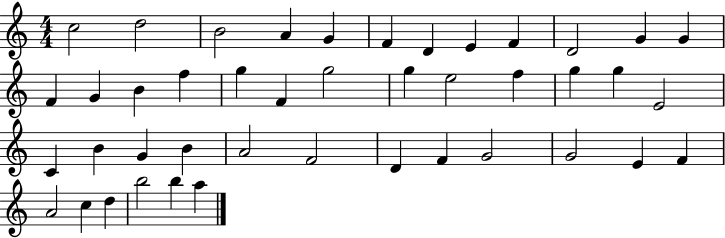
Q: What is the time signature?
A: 4/4